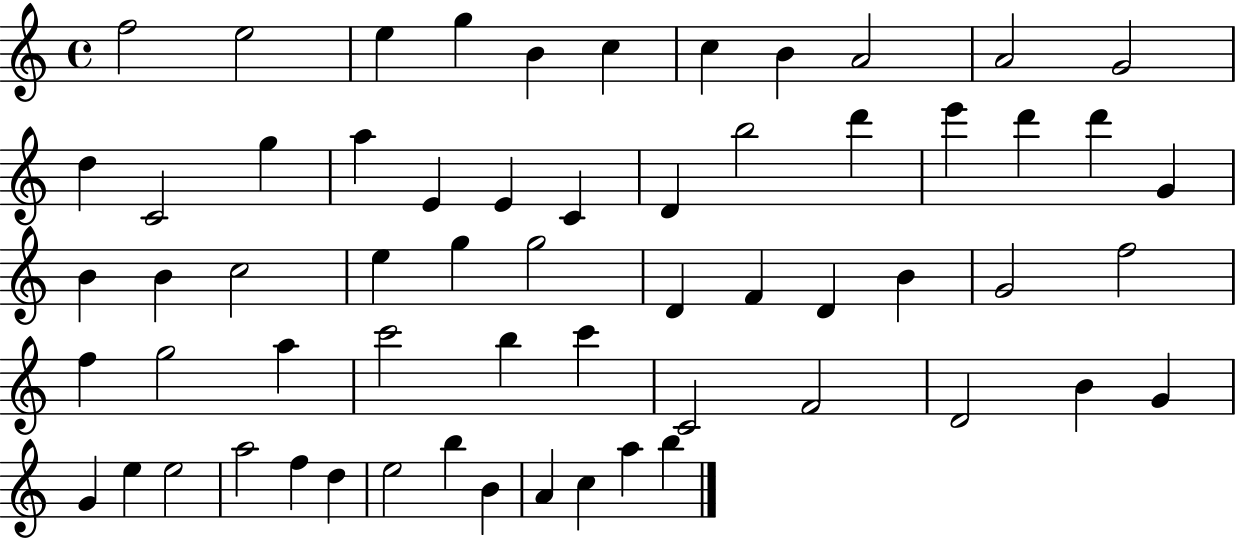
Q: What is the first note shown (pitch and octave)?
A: F5